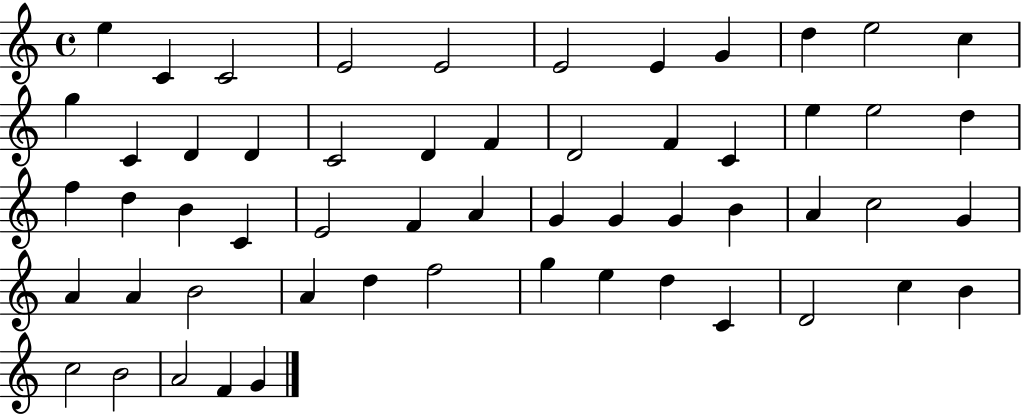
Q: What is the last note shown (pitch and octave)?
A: G4